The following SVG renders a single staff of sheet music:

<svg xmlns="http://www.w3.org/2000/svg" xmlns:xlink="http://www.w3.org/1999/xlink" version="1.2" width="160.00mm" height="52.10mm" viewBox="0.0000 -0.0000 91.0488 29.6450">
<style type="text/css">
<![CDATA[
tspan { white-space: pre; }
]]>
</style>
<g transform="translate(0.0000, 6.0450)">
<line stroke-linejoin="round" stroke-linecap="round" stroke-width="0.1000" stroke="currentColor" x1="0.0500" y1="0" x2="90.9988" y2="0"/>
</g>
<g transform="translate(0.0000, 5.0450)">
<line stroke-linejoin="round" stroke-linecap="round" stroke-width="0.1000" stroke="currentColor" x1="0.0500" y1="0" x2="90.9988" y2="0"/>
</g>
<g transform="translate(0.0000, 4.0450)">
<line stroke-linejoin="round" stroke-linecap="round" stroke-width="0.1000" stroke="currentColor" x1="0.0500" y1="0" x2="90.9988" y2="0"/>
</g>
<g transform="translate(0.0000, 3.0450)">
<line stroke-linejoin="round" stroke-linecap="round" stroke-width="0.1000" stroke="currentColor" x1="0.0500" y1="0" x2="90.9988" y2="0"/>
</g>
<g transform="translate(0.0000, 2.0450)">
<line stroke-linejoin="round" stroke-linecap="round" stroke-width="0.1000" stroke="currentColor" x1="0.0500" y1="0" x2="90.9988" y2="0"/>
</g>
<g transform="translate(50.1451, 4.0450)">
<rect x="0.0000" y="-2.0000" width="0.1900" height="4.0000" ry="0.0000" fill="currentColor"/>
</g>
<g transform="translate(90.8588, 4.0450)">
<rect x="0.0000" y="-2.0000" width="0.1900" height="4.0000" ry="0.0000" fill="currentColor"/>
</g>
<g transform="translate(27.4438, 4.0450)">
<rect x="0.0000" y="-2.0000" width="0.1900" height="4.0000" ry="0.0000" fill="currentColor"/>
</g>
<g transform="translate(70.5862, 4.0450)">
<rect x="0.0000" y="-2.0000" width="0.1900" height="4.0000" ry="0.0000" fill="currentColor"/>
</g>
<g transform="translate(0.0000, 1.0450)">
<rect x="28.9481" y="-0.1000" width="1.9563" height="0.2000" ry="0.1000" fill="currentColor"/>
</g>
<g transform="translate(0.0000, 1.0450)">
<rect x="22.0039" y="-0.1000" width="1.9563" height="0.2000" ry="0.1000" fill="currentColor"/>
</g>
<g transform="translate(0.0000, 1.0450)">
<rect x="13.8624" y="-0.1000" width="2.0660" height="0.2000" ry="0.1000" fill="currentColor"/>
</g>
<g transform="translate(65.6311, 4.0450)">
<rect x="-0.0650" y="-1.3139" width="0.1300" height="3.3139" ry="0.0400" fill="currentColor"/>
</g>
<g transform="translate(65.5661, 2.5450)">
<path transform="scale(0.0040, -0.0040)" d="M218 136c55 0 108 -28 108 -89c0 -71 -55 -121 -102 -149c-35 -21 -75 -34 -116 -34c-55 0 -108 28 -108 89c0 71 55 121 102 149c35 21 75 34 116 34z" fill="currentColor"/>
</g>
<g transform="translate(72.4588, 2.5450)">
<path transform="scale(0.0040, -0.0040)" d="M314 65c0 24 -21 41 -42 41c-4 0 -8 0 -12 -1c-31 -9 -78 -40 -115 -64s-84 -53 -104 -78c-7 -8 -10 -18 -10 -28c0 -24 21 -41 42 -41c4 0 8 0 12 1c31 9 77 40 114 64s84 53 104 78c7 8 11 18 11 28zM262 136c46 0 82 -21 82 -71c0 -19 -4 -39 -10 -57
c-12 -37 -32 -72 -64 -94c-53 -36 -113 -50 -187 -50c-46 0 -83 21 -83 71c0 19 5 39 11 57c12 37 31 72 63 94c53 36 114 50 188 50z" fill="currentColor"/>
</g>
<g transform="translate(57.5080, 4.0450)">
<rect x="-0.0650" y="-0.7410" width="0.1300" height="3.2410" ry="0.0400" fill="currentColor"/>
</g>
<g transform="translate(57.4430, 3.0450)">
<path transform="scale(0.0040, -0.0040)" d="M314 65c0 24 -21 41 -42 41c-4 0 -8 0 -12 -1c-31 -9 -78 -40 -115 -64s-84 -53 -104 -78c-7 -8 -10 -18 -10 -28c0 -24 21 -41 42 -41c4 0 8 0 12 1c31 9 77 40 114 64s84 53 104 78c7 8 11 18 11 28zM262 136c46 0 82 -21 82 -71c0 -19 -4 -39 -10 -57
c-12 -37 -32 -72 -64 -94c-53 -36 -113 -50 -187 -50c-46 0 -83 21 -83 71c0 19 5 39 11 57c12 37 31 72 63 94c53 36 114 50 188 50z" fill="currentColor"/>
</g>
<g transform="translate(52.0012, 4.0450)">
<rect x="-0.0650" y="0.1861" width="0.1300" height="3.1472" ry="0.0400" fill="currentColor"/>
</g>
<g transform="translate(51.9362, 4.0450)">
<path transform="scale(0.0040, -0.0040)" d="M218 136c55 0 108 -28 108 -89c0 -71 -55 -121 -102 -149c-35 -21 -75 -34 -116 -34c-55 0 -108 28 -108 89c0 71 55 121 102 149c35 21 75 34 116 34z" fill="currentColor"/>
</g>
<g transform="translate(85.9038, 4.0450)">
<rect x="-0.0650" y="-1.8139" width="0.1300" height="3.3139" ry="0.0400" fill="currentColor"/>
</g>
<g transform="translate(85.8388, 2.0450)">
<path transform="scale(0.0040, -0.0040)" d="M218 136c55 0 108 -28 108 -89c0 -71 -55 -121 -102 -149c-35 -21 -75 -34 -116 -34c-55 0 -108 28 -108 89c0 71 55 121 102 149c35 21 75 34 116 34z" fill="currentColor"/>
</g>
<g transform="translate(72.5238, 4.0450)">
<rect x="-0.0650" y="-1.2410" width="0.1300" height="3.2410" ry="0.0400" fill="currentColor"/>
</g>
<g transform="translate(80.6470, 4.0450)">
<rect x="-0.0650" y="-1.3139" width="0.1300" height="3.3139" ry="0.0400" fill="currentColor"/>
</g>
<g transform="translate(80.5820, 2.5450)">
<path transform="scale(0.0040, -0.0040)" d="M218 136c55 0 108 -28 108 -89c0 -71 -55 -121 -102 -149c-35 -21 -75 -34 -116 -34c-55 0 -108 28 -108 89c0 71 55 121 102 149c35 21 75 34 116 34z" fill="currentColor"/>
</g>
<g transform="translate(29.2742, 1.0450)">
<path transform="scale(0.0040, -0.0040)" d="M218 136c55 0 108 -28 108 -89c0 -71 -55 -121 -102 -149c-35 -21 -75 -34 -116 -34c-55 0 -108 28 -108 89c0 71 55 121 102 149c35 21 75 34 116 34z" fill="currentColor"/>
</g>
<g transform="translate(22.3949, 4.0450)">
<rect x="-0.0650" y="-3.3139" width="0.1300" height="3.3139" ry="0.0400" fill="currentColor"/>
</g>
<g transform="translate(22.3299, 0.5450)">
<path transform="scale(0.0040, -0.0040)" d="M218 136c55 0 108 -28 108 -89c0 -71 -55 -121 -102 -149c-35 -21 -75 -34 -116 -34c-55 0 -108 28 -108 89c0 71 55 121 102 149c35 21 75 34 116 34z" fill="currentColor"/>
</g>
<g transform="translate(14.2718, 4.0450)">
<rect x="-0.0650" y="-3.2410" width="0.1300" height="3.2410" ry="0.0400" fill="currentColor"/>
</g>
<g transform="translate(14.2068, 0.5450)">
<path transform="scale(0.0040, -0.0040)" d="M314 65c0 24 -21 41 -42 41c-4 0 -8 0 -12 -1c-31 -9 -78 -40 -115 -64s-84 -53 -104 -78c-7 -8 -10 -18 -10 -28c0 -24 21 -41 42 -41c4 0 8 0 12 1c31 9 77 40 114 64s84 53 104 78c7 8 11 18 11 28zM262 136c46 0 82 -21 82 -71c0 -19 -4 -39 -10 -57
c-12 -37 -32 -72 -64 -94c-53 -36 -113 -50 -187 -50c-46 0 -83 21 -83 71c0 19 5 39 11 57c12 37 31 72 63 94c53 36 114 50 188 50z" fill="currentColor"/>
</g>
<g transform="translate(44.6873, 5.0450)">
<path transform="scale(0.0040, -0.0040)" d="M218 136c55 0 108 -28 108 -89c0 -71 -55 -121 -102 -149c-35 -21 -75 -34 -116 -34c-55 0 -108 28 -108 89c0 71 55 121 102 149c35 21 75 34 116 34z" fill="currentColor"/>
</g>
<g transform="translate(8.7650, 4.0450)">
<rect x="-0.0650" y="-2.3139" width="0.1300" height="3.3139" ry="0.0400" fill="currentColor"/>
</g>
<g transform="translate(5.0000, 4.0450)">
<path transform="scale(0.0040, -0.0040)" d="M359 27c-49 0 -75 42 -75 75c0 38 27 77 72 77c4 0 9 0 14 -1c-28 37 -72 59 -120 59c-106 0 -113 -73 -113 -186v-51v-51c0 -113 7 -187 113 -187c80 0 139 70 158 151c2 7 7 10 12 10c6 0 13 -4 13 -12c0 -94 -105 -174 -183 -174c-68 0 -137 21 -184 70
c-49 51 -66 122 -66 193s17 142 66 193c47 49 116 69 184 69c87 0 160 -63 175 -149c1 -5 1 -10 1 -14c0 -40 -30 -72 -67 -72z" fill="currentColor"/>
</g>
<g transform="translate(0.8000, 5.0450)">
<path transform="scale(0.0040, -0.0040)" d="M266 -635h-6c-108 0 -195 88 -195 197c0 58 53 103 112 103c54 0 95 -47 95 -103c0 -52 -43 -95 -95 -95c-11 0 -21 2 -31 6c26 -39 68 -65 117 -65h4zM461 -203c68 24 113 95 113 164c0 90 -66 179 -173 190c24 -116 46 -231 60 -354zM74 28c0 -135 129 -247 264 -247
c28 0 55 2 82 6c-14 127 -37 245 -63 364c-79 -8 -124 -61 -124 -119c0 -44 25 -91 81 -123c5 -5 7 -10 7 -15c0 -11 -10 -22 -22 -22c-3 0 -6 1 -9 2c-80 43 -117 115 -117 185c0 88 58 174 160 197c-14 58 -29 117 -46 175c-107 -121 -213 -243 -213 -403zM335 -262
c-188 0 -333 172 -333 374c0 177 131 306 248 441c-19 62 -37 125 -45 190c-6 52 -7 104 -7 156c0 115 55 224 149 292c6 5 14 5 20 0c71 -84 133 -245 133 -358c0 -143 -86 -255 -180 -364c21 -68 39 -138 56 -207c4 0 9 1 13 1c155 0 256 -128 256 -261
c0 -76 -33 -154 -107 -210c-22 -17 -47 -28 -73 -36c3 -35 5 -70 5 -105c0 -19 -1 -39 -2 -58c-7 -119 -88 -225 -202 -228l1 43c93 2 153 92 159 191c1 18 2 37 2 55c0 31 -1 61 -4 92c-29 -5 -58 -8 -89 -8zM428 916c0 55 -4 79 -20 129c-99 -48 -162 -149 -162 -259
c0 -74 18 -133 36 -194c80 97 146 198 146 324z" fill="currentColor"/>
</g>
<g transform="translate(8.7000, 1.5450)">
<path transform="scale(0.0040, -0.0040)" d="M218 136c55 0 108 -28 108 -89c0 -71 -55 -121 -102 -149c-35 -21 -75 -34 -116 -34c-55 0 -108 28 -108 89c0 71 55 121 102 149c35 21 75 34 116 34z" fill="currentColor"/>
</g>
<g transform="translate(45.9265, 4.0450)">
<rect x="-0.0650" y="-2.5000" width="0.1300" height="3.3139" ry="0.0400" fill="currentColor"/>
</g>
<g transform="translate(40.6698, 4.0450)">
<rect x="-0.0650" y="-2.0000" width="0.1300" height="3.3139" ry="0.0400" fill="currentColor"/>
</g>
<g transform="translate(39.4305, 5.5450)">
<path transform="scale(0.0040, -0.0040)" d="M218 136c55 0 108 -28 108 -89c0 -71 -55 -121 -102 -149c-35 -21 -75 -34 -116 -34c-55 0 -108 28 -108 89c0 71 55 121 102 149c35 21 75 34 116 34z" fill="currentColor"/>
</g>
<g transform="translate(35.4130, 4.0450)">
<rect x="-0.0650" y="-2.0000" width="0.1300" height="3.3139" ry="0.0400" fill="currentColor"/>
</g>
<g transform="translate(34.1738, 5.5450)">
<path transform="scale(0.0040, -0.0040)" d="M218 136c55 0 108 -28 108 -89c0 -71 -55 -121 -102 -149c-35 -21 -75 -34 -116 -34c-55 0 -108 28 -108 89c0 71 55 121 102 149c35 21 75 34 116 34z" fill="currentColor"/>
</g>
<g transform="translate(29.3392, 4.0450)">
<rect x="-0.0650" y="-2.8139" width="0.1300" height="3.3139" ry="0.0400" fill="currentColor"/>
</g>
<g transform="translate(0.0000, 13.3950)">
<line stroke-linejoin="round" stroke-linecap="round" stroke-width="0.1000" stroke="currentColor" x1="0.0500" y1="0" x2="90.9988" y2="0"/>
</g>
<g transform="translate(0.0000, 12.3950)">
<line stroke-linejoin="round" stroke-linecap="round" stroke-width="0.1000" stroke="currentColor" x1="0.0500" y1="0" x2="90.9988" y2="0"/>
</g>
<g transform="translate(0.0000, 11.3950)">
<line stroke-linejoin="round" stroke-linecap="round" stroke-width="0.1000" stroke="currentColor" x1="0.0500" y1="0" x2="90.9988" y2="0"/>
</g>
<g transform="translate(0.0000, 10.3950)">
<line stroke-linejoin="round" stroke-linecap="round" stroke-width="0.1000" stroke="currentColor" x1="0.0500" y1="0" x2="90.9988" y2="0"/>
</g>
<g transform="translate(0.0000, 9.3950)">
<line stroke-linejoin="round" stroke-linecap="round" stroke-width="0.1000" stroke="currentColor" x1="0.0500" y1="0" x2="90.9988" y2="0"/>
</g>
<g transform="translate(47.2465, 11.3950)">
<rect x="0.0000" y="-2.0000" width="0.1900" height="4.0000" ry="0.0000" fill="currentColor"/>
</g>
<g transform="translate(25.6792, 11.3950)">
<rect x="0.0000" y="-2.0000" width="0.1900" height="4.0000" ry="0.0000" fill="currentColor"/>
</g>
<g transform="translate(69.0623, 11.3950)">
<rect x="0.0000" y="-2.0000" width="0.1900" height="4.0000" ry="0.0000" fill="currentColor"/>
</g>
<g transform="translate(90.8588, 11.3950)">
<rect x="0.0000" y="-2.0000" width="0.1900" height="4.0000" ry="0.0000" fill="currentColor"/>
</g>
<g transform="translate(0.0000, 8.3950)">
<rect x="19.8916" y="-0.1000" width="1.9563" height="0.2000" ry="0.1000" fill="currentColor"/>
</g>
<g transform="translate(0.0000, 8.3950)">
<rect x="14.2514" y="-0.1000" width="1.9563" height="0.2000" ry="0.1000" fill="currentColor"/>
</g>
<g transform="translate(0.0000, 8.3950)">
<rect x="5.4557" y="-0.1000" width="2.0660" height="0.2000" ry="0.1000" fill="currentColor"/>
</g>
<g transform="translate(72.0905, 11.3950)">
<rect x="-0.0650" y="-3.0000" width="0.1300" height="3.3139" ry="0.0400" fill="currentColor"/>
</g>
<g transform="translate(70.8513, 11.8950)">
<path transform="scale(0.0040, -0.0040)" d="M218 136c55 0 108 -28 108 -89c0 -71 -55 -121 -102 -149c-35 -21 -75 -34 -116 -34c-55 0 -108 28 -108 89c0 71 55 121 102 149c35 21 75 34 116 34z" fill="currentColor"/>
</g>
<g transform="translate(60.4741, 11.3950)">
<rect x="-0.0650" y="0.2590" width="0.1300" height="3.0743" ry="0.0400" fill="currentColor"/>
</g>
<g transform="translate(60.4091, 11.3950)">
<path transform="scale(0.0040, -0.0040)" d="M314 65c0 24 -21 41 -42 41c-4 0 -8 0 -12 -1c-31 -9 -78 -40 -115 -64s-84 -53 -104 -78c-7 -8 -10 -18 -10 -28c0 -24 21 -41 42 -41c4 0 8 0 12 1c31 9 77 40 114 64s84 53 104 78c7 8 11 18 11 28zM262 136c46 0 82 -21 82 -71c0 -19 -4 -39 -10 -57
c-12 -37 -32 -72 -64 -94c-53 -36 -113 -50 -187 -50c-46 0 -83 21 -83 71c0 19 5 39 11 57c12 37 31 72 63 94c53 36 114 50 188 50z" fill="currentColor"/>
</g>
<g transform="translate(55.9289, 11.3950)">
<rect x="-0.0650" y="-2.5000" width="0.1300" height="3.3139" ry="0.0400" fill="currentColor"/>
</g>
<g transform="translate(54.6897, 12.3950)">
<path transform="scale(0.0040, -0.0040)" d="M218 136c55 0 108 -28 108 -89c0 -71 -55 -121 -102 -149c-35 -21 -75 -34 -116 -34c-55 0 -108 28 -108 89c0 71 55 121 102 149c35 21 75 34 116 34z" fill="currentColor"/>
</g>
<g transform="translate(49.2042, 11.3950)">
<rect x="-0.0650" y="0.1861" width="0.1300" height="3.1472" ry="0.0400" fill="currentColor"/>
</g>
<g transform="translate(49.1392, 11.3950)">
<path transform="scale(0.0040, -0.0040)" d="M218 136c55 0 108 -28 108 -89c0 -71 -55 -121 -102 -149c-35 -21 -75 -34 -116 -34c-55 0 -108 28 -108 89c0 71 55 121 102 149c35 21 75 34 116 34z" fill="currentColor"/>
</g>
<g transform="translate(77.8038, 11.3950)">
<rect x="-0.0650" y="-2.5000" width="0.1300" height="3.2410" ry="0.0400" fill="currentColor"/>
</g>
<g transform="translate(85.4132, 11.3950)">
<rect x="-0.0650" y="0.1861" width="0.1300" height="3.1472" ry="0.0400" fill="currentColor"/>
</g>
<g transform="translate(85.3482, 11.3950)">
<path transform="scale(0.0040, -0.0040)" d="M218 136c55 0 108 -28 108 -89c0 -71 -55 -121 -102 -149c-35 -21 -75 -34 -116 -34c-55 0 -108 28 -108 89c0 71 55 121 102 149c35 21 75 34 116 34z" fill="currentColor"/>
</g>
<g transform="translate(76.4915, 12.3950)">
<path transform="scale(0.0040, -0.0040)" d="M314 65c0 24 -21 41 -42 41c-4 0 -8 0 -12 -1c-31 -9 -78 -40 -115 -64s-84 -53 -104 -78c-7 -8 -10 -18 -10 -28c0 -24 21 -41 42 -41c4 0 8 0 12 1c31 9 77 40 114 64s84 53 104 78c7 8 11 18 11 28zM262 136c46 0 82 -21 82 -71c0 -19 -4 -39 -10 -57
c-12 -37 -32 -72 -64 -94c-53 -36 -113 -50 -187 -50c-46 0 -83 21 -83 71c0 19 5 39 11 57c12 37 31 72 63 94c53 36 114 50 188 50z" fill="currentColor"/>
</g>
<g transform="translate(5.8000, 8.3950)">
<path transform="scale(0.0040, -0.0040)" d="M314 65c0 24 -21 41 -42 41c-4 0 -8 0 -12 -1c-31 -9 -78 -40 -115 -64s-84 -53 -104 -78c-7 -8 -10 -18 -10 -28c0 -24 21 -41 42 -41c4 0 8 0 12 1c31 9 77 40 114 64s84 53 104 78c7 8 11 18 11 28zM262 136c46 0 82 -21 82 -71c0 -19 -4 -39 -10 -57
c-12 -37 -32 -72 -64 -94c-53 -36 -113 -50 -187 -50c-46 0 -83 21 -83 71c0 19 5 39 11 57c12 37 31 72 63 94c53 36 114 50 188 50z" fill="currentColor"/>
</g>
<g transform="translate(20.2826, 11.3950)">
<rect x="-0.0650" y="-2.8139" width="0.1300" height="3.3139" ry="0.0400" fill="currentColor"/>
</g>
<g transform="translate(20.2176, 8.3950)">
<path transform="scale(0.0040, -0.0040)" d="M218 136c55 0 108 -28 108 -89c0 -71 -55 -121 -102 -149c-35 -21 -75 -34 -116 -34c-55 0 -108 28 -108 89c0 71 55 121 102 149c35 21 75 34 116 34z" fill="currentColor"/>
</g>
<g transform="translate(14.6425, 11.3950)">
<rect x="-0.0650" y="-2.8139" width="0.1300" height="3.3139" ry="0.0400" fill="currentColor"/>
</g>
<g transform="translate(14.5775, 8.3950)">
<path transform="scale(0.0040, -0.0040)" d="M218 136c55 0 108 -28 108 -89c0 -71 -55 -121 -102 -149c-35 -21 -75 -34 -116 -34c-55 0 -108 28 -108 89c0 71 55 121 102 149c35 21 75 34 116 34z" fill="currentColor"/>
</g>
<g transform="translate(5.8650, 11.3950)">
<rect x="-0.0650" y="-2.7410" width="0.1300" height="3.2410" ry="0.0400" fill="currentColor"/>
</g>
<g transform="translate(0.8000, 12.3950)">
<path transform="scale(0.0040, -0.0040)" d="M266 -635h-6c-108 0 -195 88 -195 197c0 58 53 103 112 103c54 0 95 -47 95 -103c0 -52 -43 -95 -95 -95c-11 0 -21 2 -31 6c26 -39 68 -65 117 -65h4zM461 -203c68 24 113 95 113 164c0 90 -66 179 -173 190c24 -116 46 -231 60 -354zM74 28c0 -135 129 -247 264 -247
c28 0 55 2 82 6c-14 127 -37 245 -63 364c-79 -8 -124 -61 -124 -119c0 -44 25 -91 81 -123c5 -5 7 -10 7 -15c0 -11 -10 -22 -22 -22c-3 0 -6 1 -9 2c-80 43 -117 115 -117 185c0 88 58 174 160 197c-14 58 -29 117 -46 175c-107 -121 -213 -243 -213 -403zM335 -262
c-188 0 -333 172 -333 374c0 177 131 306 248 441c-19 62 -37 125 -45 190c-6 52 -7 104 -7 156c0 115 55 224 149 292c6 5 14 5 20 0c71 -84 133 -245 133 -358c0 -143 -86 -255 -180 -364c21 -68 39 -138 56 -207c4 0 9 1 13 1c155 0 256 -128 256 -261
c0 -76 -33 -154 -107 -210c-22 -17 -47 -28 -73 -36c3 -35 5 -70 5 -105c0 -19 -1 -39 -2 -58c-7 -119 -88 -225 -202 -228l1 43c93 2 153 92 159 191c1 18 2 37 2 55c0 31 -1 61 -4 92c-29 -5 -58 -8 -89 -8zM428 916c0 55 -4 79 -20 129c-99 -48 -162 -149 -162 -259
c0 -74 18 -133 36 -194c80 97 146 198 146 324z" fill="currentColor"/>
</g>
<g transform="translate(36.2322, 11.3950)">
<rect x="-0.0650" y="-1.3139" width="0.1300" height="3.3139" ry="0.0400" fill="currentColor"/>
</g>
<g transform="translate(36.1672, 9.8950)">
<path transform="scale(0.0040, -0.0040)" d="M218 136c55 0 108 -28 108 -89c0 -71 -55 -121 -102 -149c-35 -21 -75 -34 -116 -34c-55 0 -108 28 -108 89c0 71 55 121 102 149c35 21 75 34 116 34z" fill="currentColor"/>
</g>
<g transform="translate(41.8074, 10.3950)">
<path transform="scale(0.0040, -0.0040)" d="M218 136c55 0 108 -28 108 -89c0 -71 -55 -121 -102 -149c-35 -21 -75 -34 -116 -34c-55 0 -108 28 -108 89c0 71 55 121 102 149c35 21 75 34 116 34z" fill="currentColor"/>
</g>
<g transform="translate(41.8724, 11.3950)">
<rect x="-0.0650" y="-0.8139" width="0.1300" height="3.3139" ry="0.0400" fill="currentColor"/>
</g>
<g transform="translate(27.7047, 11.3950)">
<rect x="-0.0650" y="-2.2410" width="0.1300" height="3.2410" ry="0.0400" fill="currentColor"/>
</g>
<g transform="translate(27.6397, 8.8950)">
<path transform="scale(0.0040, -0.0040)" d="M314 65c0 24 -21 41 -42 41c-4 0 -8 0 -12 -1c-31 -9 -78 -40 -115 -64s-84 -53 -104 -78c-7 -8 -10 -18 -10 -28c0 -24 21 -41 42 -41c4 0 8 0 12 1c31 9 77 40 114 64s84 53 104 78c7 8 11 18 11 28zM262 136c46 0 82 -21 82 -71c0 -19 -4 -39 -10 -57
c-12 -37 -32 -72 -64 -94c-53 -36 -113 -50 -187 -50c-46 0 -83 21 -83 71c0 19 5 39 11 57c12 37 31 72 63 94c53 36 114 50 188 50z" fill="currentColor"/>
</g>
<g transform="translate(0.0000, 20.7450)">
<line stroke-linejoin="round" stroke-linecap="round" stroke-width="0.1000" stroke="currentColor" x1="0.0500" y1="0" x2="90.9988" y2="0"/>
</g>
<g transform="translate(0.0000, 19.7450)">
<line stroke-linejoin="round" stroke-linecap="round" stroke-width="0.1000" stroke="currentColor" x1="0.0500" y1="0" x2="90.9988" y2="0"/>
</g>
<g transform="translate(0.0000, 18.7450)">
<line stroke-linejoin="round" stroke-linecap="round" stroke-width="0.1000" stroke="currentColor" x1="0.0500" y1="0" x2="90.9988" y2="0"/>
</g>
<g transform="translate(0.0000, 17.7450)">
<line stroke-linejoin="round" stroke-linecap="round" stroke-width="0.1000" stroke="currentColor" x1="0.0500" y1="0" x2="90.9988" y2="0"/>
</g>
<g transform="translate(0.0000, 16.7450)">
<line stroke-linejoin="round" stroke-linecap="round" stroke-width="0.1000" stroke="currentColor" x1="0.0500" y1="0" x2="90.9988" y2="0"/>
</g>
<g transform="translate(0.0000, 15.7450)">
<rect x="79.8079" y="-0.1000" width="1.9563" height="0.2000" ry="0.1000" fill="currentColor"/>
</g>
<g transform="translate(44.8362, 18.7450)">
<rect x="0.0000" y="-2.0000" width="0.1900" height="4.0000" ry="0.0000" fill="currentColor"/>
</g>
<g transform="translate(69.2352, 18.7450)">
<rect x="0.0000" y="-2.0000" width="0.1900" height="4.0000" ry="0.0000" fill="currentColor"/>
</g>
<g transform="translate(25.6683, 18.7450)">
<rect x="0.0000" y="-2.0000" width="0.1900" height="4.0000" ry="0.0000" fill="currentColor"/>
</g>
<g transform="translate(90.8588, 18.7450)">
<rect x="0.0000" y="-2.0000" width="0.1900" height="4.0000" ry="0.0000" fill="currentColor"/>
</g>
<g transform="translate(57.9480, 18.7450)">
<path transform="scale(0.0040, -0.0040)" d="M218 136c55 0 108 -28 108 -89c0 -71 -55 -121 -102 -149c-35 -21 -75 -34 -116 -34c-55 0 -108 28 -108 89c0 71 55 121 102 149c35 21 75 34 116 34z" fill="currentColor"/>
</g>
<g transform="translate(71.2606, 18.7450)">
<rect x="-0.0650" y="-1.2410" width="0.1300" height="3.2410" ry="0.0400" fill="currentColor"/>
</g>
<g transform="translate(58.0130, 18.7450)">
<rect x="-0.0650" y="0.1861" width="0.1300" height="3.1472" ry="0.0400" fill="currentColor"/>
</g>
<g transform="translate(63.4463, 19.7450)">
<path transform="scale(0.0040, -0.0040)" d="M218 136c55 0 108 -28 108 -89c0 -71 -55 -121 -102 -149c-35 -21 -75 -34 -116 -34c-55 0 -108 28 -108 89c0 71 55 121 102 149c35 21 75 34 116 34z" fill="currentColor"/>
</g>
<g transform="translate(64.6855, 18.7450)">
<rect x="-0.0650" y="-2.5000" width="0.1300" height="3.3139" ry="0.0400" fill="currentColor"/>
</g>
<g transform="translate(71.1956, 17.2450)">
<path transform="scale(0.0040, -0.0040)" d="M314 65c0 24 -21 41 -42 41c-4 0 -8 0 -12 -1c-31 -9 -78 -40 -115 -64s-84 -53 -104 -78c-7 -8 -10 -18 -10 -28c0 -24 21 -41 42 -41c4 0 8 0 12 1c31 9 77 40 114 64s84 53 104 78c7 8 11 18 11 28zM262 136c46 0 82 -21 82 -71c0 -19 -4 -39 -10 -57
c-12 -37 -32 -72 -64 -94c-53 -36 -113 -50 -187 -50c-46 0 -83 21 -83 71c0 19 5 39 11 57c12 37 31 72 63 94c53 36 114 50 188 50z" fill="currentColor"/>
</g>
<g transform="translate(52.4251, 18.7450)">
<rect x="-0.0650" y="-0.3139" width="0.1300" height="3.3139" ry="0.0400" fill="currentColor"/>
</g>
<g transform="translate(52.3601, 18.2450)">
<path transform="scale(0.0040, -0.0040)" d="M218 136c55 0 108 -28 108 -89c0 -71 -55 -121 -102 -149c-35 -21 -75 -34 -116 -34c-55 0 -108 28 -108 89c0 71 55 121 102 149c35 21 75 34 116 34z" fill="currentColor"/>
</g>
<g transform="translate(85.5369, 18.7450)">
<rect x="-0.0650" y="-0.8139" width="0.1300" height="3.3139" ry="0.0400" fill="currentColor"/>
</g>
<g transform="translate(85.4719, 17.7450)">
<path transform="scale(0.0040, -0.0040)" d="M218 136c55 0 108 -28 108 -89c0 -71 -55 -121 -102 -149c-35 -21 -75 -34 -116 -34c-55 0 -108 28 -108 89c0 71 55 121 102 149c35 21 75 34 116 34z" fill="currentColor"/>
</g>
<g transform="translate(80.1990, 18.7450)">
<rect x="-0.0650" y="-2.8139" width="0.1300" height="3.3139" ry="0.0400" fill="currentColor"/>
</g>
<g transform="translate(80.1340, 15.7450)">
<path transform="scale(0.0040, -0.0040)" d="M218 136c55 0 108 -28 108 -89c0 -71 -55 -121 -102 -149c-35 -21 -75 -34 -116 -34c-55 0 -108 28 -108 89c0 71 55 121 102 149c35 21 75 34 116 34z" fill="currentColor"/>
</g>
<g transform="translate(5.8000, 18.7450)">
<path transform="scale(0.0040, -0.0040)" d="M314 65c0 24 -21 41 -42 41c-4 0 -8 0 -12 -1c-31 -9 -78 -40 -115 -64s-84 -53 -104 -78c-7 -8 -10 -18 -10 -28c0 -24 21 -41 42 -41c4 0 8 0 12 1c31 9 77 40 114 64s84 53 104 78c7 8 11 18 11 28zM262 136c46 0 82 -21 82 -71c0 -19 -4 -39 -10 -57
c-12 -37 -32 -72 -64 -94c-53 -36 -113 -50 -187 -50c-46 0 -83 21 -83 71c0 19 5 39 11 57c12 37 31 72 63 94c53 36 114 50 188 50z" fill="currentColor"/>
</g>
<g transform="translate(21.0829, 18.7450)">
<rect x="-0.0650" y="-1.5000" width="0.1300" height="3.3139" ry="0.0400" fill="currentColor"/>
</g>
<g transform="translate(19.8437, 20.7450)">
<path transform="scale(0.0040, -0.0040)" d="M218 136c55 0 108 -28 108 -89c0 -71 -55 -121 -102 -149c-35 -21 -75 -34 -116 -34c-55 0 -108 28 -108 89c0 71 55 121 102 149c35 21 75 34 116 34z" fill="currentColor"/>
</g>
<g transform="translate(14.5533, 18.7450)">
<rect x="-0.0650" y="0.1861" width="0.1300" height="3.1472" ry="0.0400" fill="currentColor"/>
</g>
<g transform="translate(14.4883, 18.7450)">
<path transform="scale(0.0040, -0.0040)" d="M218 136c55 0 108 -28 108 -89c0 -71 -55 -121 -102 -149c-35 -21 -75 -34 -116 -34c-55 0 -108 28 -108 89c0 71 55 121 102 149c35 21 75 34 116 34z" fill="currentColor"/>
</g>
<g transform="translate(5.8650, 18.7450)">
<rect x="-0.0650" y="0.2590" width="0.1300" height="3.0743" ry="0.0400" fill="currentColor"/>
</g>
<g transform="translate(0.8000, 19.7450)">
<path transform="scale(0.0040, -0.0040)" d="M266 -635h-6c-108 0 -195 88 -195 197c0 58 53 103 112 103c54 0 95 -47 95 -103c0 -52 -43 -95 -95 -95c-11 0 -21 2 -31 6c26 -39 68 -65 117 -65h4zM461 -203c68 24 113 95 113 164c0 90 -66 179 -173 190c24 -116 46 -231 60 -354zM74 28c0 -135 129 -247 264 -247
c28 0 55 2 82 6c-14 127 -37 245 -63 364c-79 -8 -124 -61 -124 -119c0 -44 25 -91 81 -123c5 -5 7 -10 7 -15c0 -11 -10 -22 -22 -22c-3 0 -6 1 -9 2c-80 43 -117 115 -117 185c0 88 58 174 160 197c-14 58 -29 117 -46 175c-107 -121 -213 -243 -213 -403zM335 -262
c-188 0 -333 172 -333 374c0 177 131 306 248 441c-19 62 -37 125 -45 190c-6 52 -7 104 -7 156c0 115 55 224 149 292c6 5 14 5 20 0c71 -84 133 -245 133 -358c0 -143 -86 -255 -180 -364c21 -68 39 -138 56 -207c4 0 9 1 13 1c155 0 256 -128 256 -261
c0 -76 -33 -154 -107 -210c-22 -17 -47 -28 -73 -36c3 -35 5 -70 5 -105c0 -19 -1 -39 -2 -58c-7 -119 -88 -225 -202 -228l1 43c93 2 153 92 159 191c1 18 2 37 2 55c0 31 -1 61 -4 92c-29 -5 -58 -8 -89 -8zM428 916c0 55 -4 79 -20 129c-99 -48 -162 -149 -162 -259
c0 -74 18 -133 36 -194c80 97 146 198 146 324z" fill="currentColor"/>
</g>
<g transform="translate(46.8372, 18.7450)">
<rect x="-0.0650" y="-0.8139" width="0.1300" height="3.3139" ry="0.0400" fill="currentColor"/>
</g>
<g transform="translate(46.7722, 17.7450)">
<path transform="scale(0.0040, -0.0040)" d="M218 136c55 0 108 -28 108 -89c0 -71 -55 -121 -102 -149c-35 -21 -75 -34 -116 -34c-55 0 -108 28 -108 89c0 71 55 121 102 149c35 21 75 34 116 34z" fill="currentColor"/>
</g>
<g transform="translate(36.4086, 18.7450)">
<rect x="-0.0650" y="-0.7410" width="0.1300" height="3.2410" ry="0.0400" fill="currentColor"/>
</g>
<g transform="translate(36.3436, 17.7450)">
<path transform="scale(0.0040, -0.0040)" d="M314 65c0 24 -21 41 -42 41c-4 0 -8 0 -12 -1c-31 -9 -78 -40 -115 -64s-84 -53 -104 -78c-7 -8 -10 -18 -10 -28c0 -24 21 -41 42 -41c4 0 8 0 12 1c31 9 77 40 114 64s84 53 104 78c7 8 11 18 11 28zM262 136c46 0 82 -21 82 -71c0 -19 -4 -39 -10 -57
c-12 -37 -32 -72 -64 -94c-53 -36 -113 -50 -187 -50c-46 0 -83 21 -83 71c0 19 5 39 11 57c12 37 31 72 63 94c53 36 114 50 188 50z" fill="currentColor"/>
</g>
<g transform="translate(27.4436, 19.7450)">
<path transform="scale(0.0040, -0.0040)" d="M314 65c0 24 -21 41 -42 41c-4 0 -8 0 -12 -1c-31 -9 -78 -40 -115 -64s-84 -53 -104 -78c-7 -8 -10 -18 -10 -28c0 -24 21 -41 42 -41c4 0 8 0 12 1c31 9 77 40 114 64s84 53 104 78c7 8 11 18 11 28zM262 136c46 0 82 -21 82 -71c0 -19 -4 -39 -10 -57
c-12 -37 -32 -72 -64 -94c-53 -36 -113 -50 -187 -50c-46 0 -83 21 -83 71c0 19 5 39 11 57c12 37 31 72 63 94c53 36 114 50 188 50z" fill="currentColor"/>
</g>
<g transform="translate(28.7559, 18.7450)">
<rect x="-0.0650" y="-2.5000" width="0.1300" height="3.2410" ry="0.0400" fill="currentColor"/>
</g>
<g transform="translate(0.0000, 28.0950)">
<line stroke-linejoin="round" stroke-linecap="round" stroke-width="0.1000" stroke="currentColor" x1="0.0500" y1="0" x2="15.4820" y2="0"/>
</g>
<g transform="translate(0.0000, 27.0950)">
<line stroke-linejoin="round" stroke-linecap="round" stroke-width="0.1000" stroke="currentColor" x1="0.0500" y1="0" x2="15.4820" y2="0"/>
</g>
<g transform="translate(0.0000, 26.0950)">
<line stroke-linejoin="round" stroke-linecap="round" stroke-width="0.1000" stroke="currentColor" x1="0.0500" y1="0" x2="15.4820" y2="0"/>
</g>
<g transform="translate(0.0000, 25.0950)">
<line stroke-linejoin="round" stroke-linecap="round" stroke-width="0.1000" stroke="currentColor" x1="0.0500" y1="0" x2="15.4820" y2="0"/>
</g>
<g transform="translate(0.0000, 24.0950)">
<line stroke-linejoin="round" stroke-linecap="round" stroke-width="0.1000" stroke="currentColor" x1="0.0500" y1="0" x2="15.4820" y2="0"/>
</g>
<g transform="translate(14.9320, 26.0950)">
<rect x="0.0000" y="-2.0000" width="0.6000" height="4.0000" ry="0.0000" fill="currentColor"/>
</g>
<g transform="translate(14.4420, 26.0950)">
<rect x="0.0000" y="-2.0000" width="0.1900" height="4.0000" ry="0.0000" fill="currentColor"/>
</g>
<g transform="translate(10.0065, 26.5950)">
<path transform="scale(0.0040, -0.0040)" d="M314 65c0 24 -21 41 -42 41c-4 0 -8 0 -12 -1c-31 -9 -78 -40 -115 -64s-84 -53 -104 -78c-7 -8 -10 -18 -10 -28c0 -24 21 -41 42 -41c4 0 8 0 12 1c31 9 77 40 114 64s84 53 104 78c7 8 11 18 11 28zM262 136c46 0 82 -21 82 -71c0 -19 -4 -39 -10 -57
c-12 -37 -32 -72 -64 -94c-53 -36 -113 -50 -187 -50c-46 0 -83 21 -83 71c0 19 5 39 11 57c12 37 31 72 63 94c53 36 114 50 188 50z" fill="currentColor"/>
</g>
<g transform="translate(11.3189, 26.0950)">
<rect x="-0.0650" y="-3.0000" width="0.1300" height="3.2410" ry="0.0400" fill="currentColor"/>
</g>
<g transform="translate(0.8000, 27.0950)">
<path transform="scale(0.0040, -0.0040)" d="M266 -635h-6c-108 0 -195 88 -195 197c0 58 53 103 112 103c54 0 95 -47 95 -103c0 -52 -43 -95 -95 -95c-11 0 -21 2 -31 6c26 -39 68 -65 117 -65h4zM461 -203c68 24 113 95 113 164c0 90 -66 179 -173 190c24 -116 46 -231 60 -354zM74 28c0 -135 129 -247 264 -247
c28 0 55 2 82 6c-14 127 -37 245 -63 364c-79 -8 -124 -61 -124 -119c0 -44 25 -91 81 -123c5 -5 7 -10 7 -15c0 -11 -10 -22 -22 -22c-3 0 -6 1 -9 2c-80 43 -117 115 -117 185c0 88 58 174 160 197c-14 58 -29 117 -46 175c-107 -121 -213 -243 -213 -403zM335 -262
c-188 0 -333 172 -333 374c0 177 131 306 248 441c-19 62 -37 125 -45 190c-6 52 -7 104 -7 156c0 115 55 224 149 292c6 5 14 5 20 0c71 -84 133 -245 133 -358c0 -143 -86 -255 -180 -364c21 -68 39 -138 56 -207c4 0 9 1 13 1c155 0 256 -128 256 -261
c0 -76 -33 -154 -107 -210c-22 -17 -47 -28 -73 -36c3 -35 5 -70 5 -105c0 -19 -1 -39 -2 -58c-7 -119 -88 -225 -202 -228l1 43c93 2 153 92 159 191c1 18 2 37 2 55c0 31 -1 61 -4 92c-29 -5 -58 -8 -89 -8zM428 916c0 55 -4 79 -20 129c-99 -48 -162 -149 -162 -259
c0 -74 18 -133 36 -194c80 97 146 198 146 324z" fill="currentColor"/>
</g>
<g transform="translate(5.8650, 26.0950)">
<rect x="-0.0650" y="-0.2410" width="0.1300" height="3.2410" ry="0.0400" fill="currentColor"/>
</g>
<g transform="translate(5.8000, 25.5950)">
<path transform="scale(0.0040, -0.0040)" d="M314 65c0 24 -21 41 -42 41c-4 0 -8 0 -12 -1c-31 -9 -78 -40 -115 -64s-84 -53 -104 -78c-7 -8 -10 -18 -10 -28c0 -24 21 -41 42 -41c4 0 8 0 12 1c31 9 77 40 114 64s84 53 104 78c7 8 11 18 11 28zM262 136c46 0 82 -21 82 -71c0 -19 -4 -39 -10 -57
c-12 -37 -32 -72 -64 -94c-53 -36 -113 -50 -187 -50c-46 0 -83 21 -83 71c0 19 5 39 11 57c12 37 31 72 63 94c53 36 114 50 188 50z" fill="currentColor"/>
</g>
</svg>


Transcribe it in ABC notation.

X:1
T:
M:C
L:1/8
K:C
g2 b4 b2 | a2 F2 F2 G2 | B2 d4 e2 | e4 e2 f2 |
a4 a2 a2 | g4 e2 d2 | B2 G2 B4 | A2 G4 B2 |
B4 B2 E2 | G4 d4 | d2 c2 B2 G2 | e4 a2 d2 |
c4 A4 |]